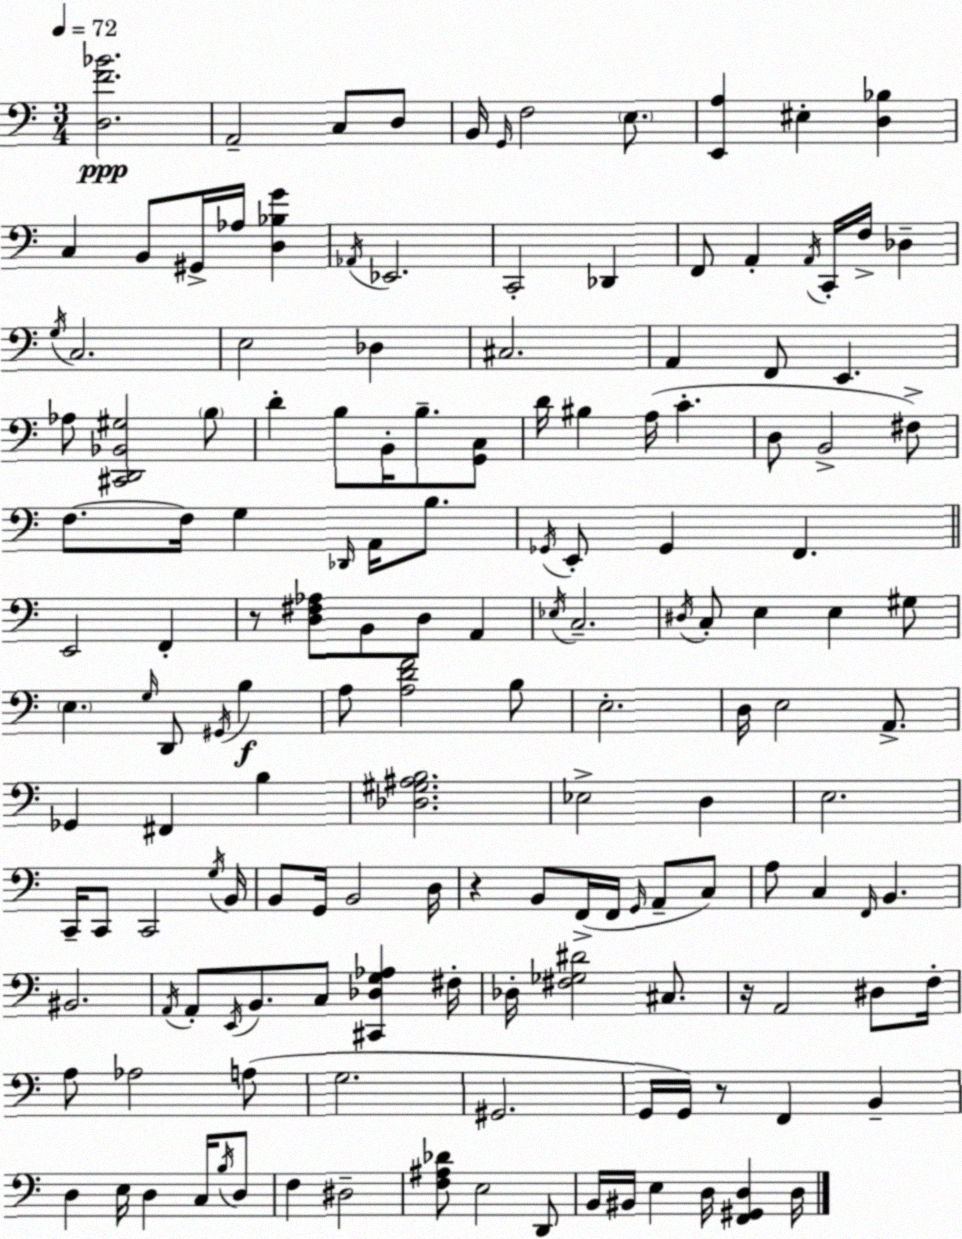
X:1
T:
M:3/4
L:1/8
Q:1/4=72
K:C clef=bass
!ppp![D,F_B]6 | !tenuto!A,,4 C, D, | B,,/2 {G,,/2} F,4 E,3/2 | [E,,A,]2 .^E,2 [D,_B,]2 |
C,2 B,, !accent!^G,,/2 _A,/2 [D,_B,=G]2 | {/_A,,/2} _E,,6 | .C,,4 _D,,2 | F,, .A,,2 {/A,,/2} .C,,/2 !accent!F,/2 !tenuto!_D,2 |
{/G,/2} C,6 | E,4 _D,2 | ^C,6 | A,,2 F,, E,,3 |
_A, [^C,,D,,_B,,^G,]4 =B, | .D2 B, .B,,/2 !tenuto!B,3/2 [G,,C,] | D/2 ^B,2 (A,/2 .C3 | D, !accent!B,,4 !accent!^F,) |
F,3/2- F,/2 G,2 {_D,,/2} A,,/2 B,3/2 | {/_G,,/2} .E,, _G,,2 F,,3 ||
K:C clef=bass
E,,4 .F,,2 | z [D,^F,_A,] B,, D, =A,,2 | {/_E,/2} !tenuto!C,6 | {/^D,/2} .C, E,2 E,2 ^G, |
E,3 {G,/2} D,, {/^G,,/2} !f!B,2 | A, [A,DF]4 B, | .E,6 | D,/2 E,4 !accent!A,,3/2 |
_G,,2 ^F,,2 B,2 | [_D,^G,^A,B,]6 | !accent!_E,4 D,2 | E,6 |
!tenuto!C,,/2 C,, C,,4 {/G,/2} B,,/2 | B,, G,,/2 B,,4 D,/2 | z2 B,, (!accent!F,,/2 F,,/2 {G,,/2} !tenuto!A,, C,) | A, C,2 {F,,/2} B,,3 |
^B,,6 | {/A,,/2} .A,, {/E,,/2} B,,3/2 C, [^C,,_D,G,_A,]2 .^F,/2 | ._D,/2 [^F,_G,^D]4 ^C,3/2 | z/2 A,,4 ^D, .F,/2 |
A, _A,4 (=A, | G,6 | ^G,,6 | G,,/2 G,,/2) z F,,2 !tenuto!B,,2 |
D,2 E,/2 D,2 C,/2 {/B,/2} D, | F,2 !tenuto!^D,4 | [F,^A,_D] E,4 =D,, | B,,/2 ^B,,/2 E,2 D,/2 [F,,^G,,D,]2 D,/2 |]